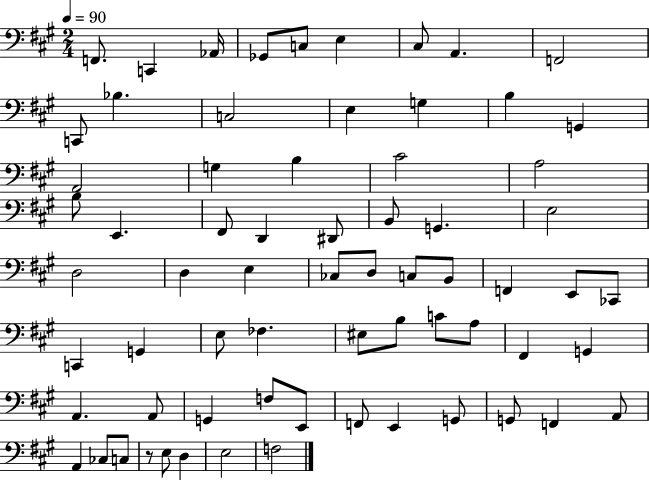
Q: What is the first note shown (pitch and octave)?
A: F2